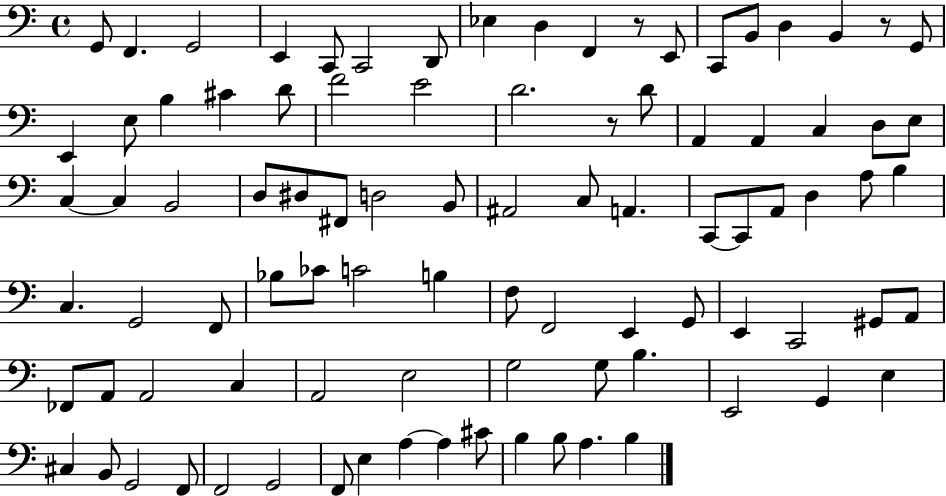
G2/e F2/q. G2/h E2/q C2/e C2/h D2/e Eb3/q D3/q F2/q R/e E2/e C2/e B2/e D3/q B2/q R/e G2/e E2/q E3/e B3/q C#4/q D4/e F4/h E4/h D4/h. R/e D4/e A2/q A2/q C3/q D3/e E3/e C3/q C3/q B2/h D3/e D#3/e F#2/e D3/h B2/e A#2/h C3/e A2/q. C2/e C2/e A2/e D3/q A3/e B3/q C3/q. G2/h F2/e Bb3/e Cb4/e C4/h B3/q F3/e F2/h E2/q G2/e E2/q C2/h G#2/e A2/e Fb2/e A2/e A2/h C3/q A2/h E3/h G3/h G3/e B3/q. E2/h G2/q E3/q C#3/q B2/e G2/h F2/e F2/h G2/h F2/e E3/q A3/q A3/q C#4/e B3/q B3/e A3/q. B3/q